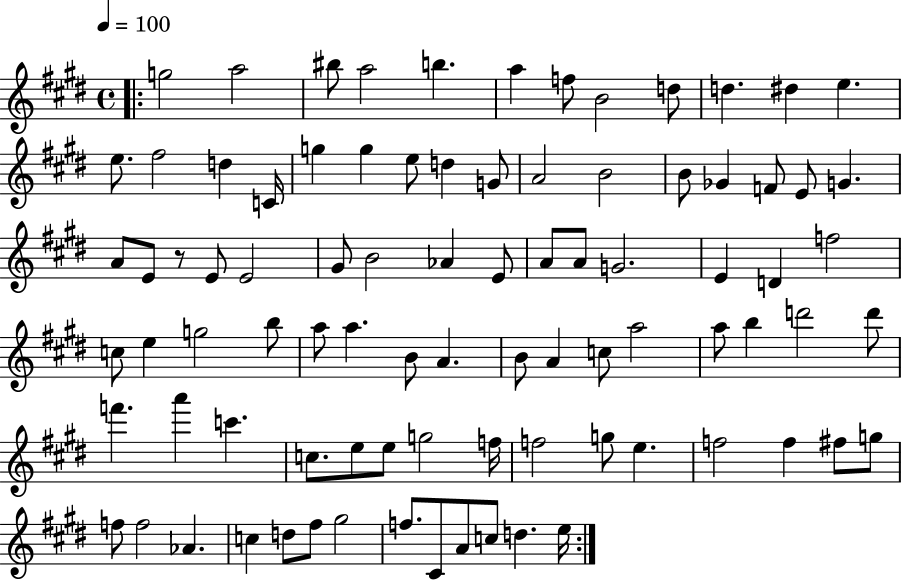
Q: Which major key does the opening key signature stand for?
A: E major